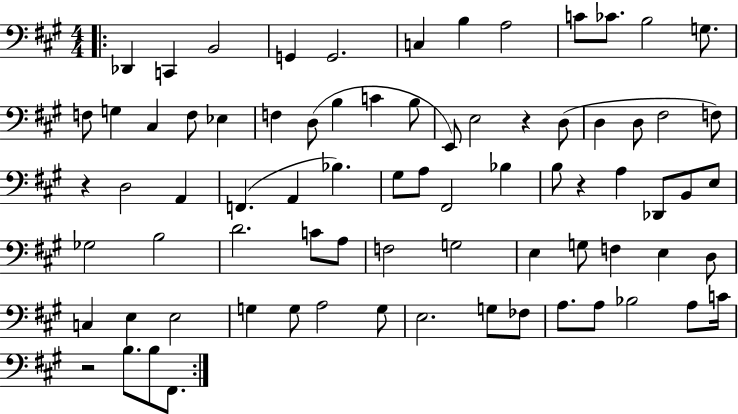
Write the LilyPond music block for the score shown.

{
  \clef bass
  \numericTimeSignature
  \time 4/4
  \key a \major
  \repeat volta 2 { \bar ".|:" des,4 c,4 b,2 | g,4 g,2. | c4 b4 a2 | c'8 ces'8. b2 g8. | \break f8 g4 cis4 f8 ees4 | f4 d8( b4 c'4 b8 | e,8) e2 r4 d8( | d4 d8 fis2 f8) | \break r4 d2 a,4 | f,4.( a,4 bes4.) | gis8 a8 fis,2 bes4 | b8 r4 a4 des,8 b,8 e8 | \break ges2 b2 | d'2. c'8 a8 | f2 g2 | e4 g8 f4 e4 d8 | \break c4 e4 e2 | g4 g8 a2 g8 | e2. g8 fes8 | a8. a8 bes2 a8 c'16 | \break r2 b8. b8 fis,8. | }
}